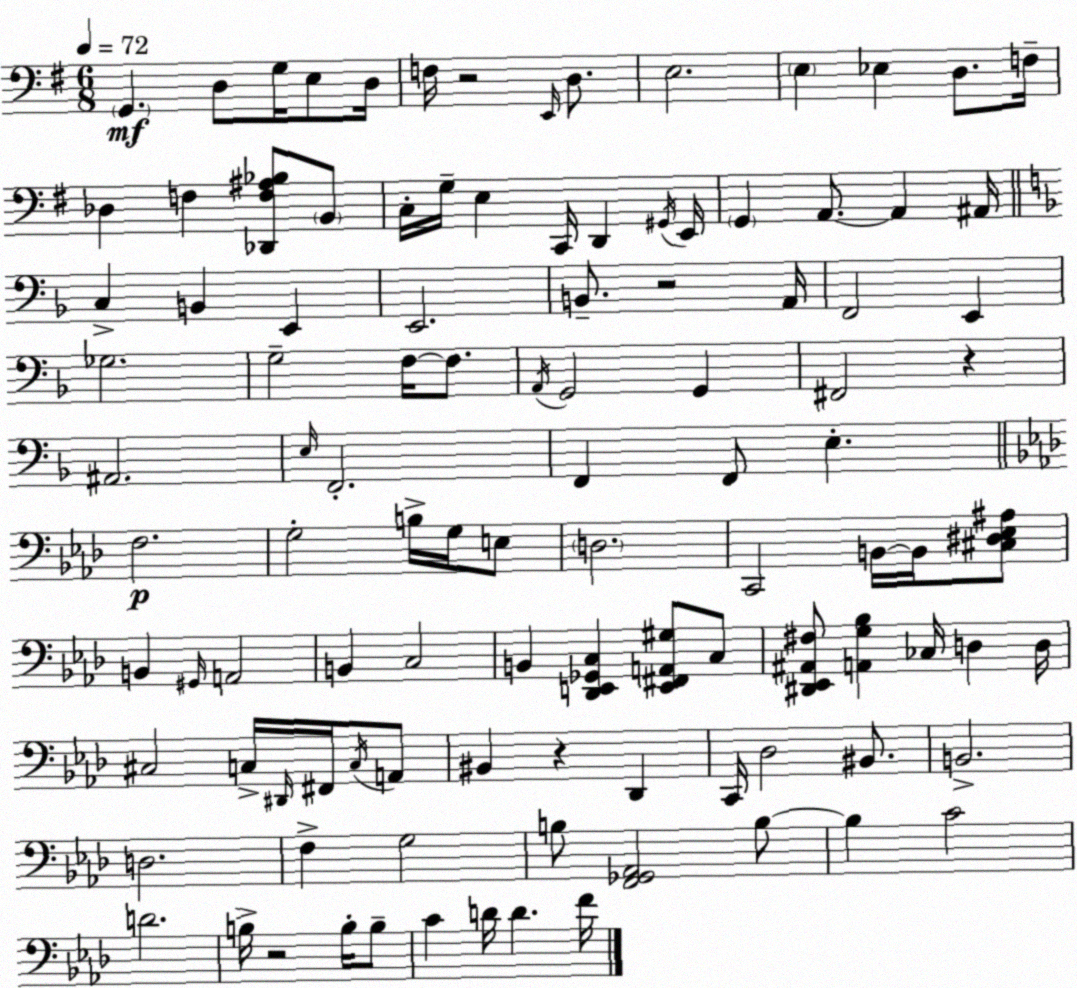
X:1
T:
M:6/8
L:1/8
Q:1/4=72
K:Em clef=bass
!mf!G,,3 D, G,/2 E, D,/2 | =F,/2 z4 {E,,/2} D,3/2 | E,6 | E,2 _E,2 D,3/2 !tenuto!=F,/2 |
_D,2 =F,2 [_D,,=F,^A,_B,] =B,, | .C,/2 !tenuto!G,/2 E,2 C,,/2 D,,2 {/^G,,/2} E,,/2 | G,,2 A,,3/2- A,,2 ^A,,/2 ||
K:Dm clef=bass
!accent!C,2 =B,,2 E,,2 | E,,6 | !tenuto!=B,,3/2 z4 A,,/2 | F,,4 E,,2 |
_G,6 | !tenuto!G,4 F,/2- F,3/2 | {/A,,/2} G,,4 G,,2 | ^F,,4 z2 |
^A,,6 | {E,/2} .F,,6 | F,,2 F,, .E,3 ||
K:Ab clef=bass
!p!F,6 | .G,4 !accent!=B,/2 G,/2 =E, | =D,6 | C,,4 =B,,/2- =B,,/2 [^C,^D,E,^A,] |
=B,,2 {^G,,/2} =A,,4 | =B,,2 C,4 | =B,,2 [D,,=E,,_G,,C,]2 [=E,,^F,,=A,,^G,] C, | [^D,,E,,^A,,^F,] [=A,,G,B,]2 _C,/2 =D,2 =D,/2 |
^C,4 !accent!=C,/2 {^D,,/2} ^F,,/2 {/=C,/2} =A,, | ^B,,2 z2 D,,2 | C,,/2 D,4 ^B,,3/2 | !accent!=B,,6 |
=D,6 | !accent!F,2 G,4 | =B, [F,,_G,,A,,]4 =B,- | =B,2 C4 |
=D6 | !accent!=B,/2 z4 .=B,/2 !tenuto!=B, | C2 =D/2 =D3 F/2 |]